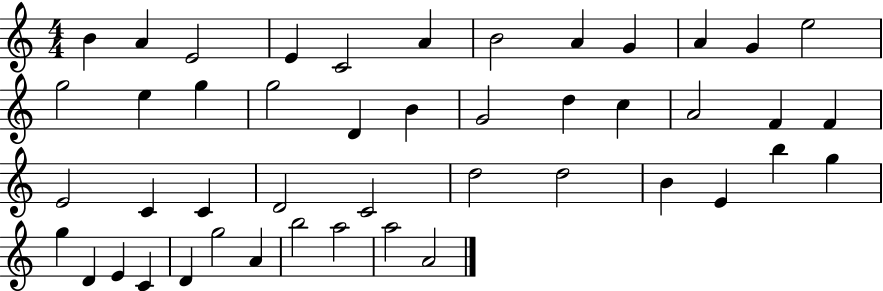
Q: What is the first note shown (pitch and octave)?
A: B4